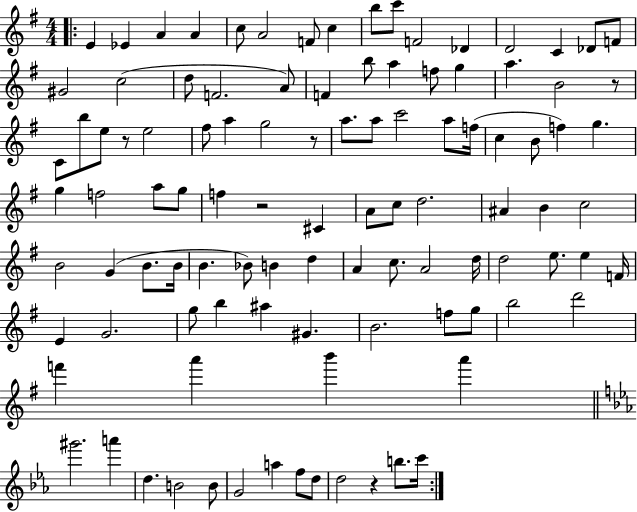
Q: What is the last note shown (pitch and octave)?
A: C6